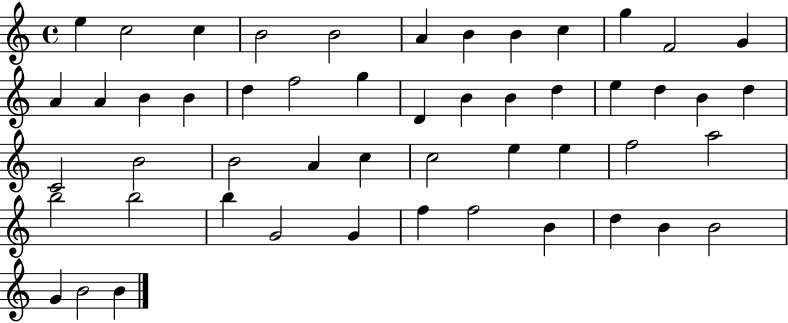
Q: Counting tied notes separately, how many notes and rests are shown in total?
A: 51